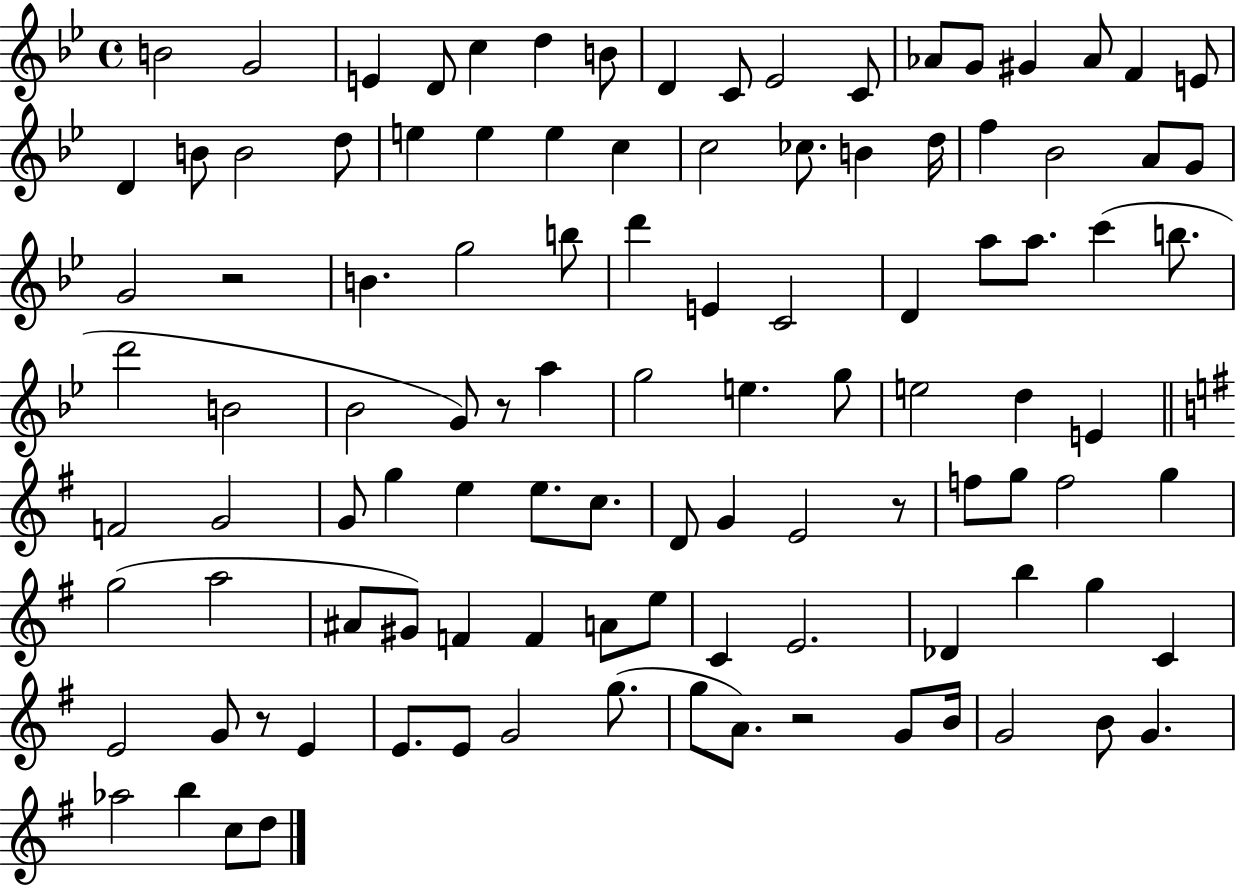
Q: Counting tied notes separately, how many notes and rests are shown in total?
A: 107